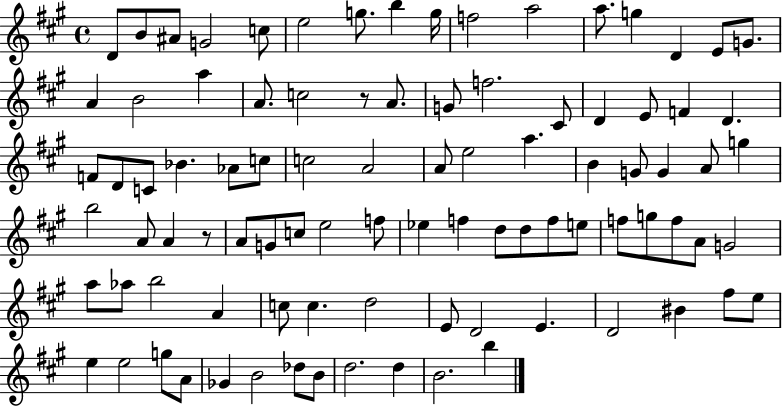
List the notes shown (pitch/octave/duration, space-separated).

D4/e B4/e A#4/e G4/h C5/e E5/h G5/e. B5/q G5/s F5/h A5/h A5/e. G5/q D4/q E4/e G4/e. A4/q B4/h A5/q A4/e. C5/h R/e A4/e. G4/e F5/h. C#4/e D4/q E4/e F4/q D4/q. F4/e D4/e C4/e Bb4/q. Ab4/e C5/e C5/h A4/h A4/e E5/h A5/q. B4/q G4/e G4/q A4/e G5/q B5/h A4/e A4/q R/e A4/e G4/e C5/e E5/h F5/e Eb5/q F5/q D5/e D5/e F5/e E5/e F5/e G5/e F5/e A4/e G4/h A5/e Ab5/e B5/h A4/q C5/e C5/q. D5/h E4/e D4/h E4/q. D4/h B#4/q F#5/e E5/e E5/q E5/h G5/e A4/e Gb4/q B4/h Db5/e B4/e D5/h. D5/q B4/h. B5/q